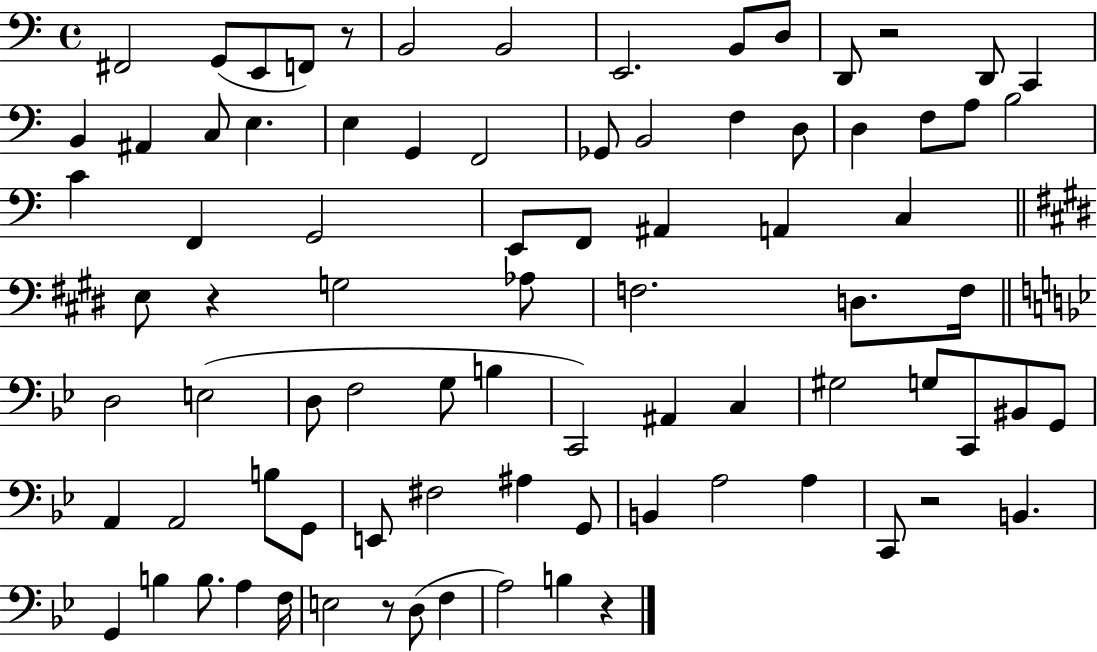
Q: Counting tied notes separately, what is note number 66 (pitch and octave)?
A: A3